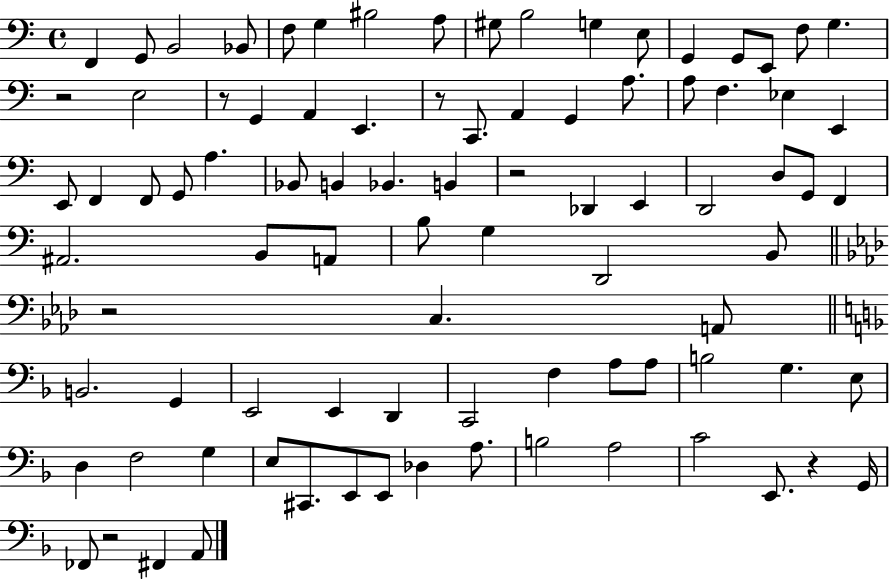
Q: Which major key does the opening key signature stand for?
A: C major